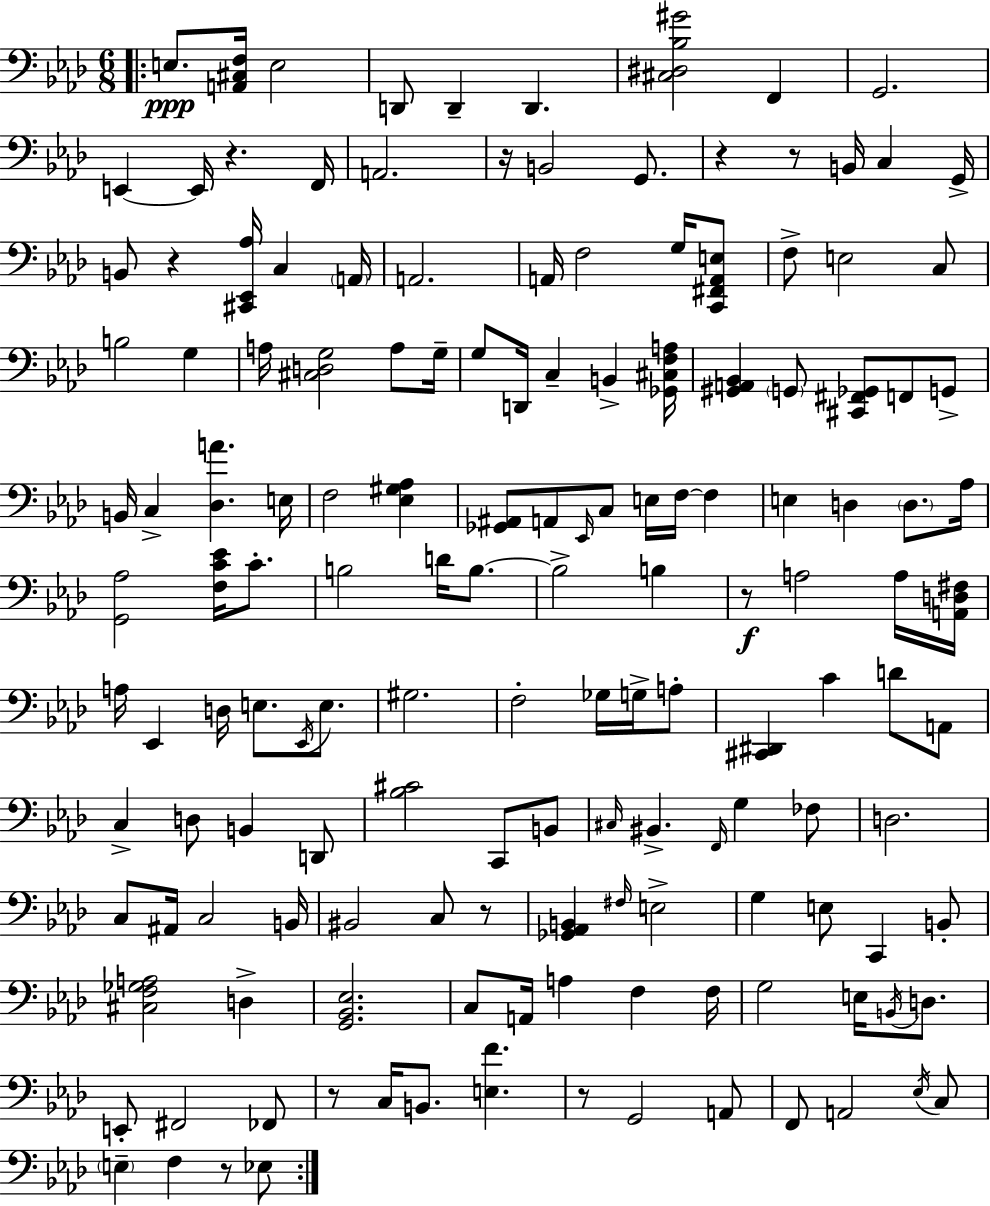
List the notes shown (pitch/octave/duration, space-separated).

E3/e. [A2,C#3,F3]/s E3/h D2/e D2/q D2/q. [C#3,D#3,Bb3,G#4]/h F2/q G2/h. E2/q E2/s R/q. F2/s A2/h. R/s B2/h G2/e. R/q R/e B2/s C3/q G2/s B2/e R/q [C#2,Eb2,Ab3]/s C3/q A2/s A2/h. A2/s F3/h G3/s [C2,F#2,A2,E3]/e F3/e E3/h C3/e B3/h G3/q A3/s [C#3,D3,G3]/h A3/e G3/s G3/e D2/s C3/q B2/q [Gb2,C#3,F3,A3]/s [G#2,A2,Bb2]/q G2/e [C#2,F#2,Gb2]/e F2/e G2/e B2/s C3/q [Db3,A4]/q. E3/s F3/h [Eb3,G#3,Ab3]/q [Gb2,A#2]/e A2/e {Eb2/s} C3/e E3/s F3/s F3/q E3/q D3/q D3/e. Ab3/s [G2,Ab3]/h [F3,C4,Eb4]/s C4/e. B3/h D4/s B3/e. B3/h B3/q R/e A3/h A3/s [A2,D3,F#3]/s A3/s Eb2/q D3/s E3/e. {Eb2/s} E3/e. G#3/h. F3/h Gb3/s G3/s A3/e [C#2,D#2]/q C4/q D4/e A2/e C3/q D3/e B2/q D2/e [Bb3,C#4]/h C2/e B2/e {C#3/s} B#2/q. {F2/s} G3/q Fb3/e D3/h. C3/e A#2/s C3/h B2/s B#2/h C3/e R/e [Gb2,Ab2,B2]/q {F#3/s} E3/h G3/q E3/e C2/q B2/e [C#3,F3,Gb3,A3]/h D3/q [G2,Bb2,Eb3]/h. C3/e A2/s A3/q F3/q F3/s G3/h E3/s {B2/s} D3/e. E2/e F#2/h Fb2/e R/e C3/s B2/e. [E3,F4]/q. R/e G2/h A2/e F2/e A2/h {Eb3/s} C3/e E3/q F3/q R/e Eb3/e